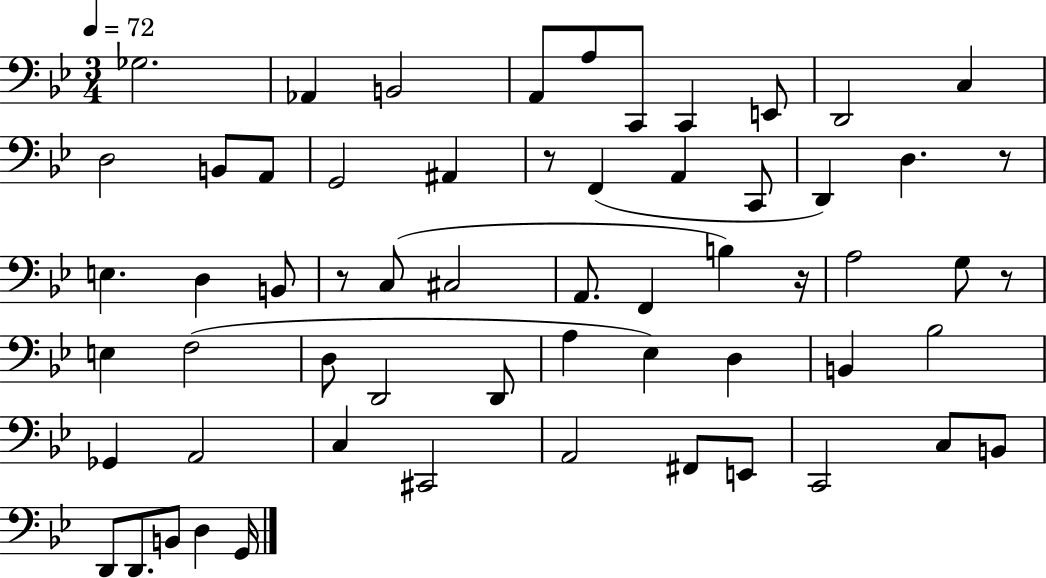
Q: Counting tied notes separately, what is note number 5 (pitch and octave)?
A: A3